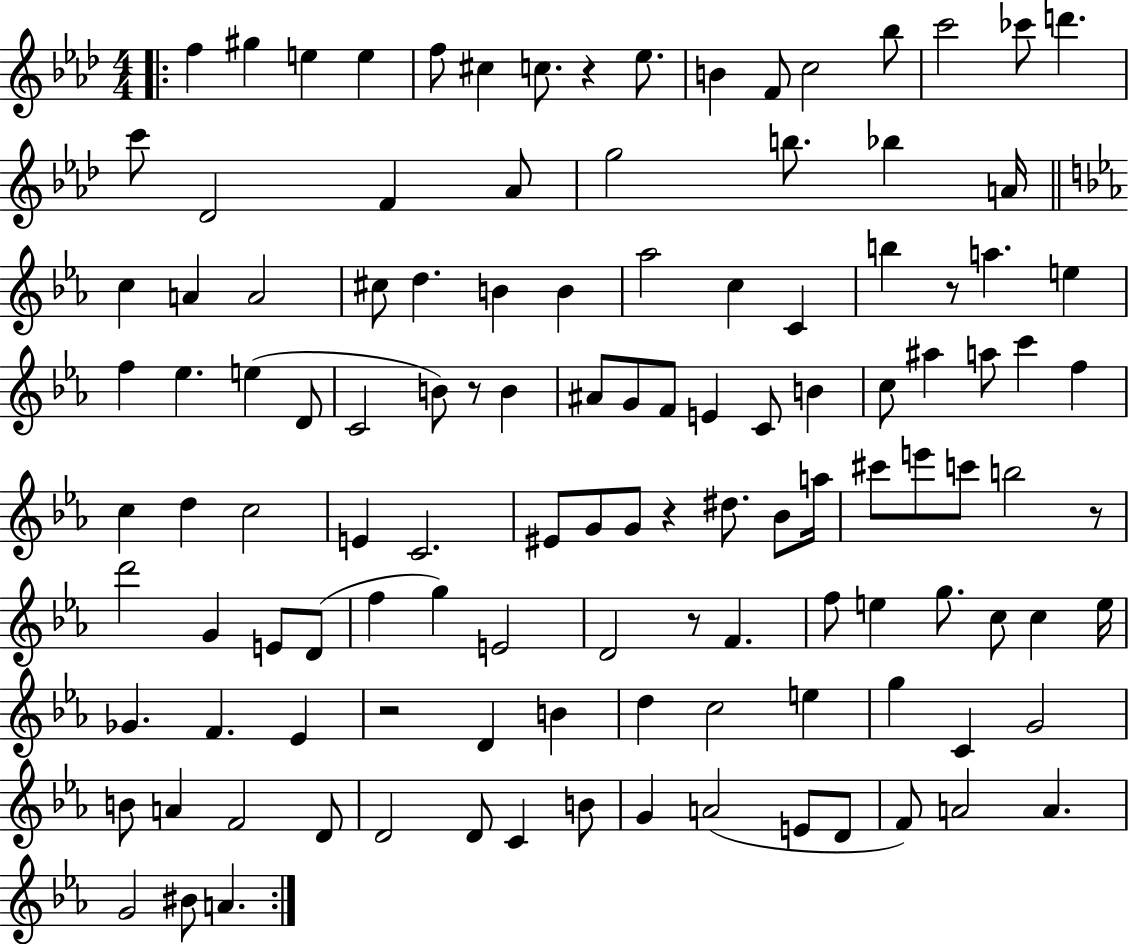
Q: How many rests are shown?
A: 7